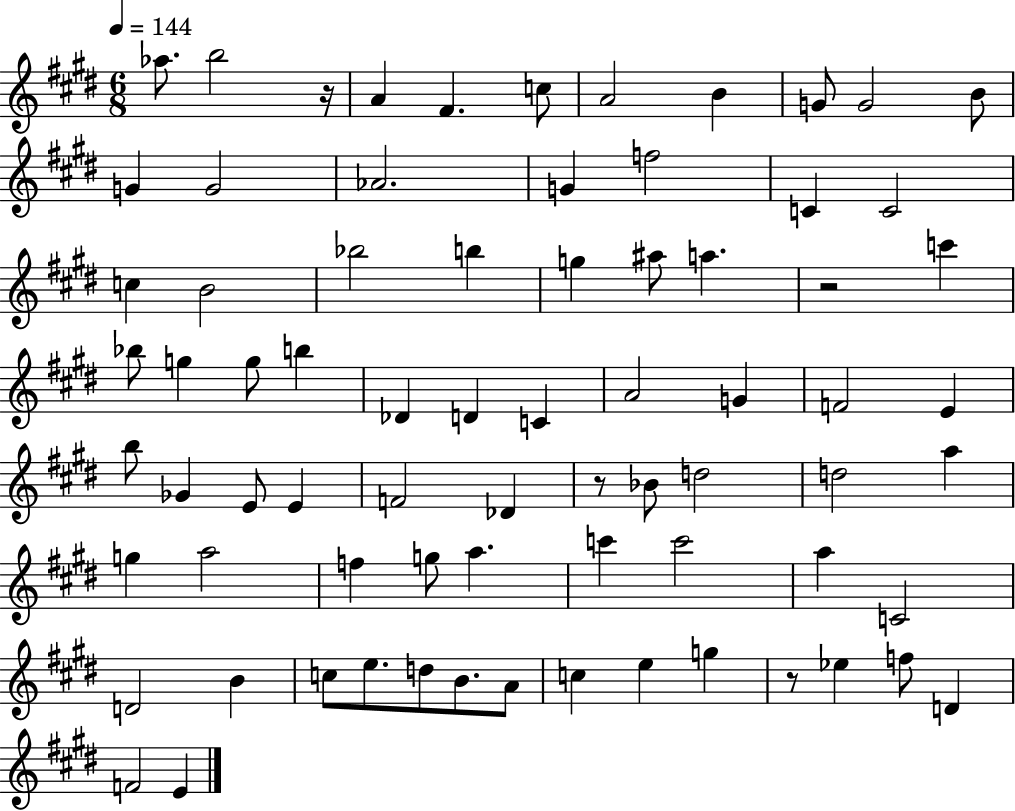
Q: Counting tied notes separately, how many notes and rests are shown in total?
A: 74